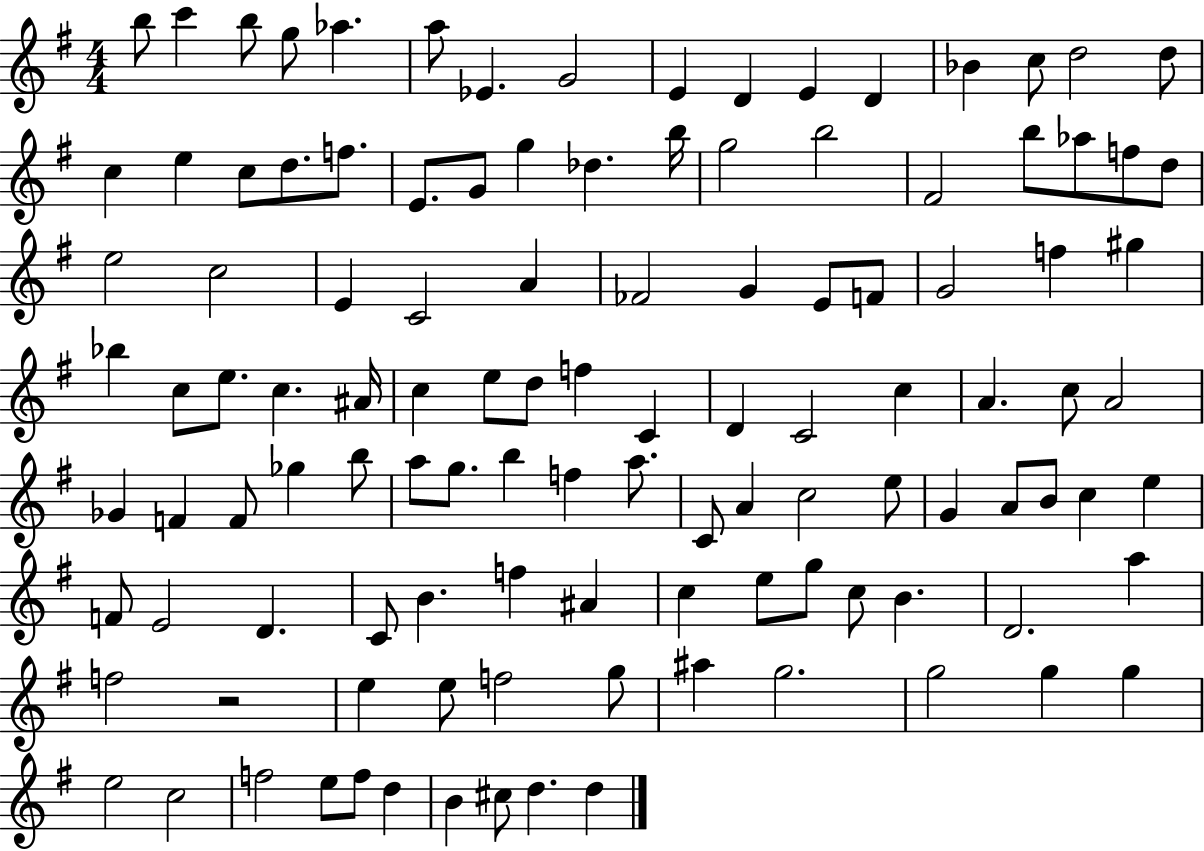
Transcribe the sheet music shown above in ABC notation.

X:1
T:
M:4/4
L:1/8
K:G
b c'2 b g _a3 | a _E3 G4 | E2 D2 E2 D2 | _B2 c d4 d |
c2 e2 c d3/2 =f3/2 | E3/2 G g2 _d3 b/2 | g4 b4 | F4 b _a =f d |
e4 c4 | E2 C4 A2 | _F4 G2 E =F | G4 =f2 ^g2 |
_b2 c e3/2 c3 ^A/2 | c2 e d =f2 C2 | D2 C4 c2 | A3 c A4 |
_G2 =F2 =F _g2 b | a g3/2 b2 =f2 a3/2 | C A2 c4 e | G2 A B c2 e2 |
=F E4 D3 | C B3 =f2 ^A2 | c2 e g c B3 | D6 a2 |
=f4 z4 | e2 e =f4 g | ^a2 g6 | g4 g2 g2 |
e4 c4 | =f4 e =f d2 | B2 ^c d3 d2 |]